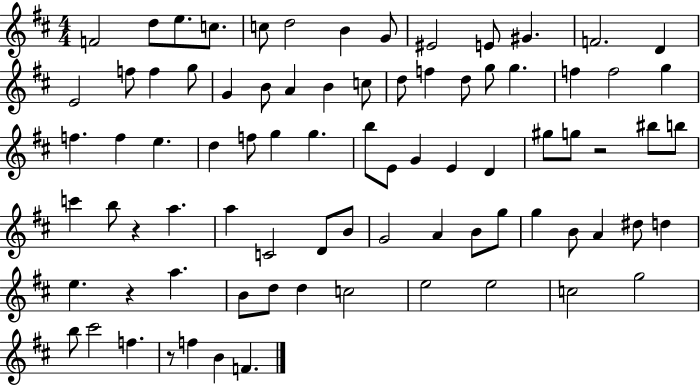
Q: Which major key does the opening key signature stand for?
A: D major